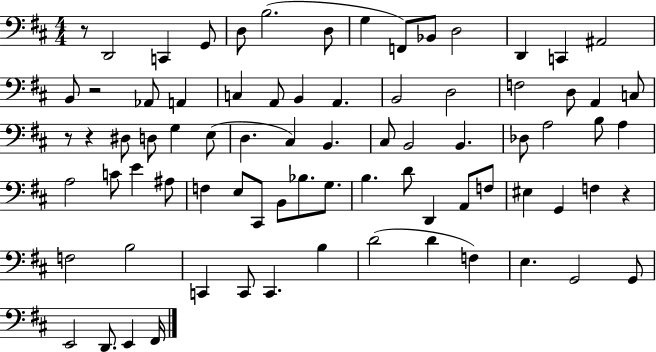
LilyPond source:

{
  \clef bass
  \numericTimeSignature
  \time 4/4
  \key d \major
  r8 d,2 c,4 g,8 | d8 b2.( d8 | g4 f,8) bes,8 d2 | d,4 c,4 ais,2 | \break b,8 r2 aes,8 a,4 | c4 a,8 b,4 a,4. | b,2 d2 | f2 d8 a,4 c8 | \break r8 r4 dis8 d8 g4 e8( | d4. cis4) b,4. | cis8 b,2 b,4. | des8 a2 b8 a4 | \break a2 c'8 e'4 ais8 | f4 e8 cis,8 b,8 bes8. g8. | b4. d'8 d,4 a,8 f8 | eis4 g,4 f4 r4 | \break f2 b2 | c,4 c,8 c,4. b4 | d'2( d'4 f4) | e4. g,2 g,8 | \break e,2 d,8. e,4 fis,16 | \bar "|."
}